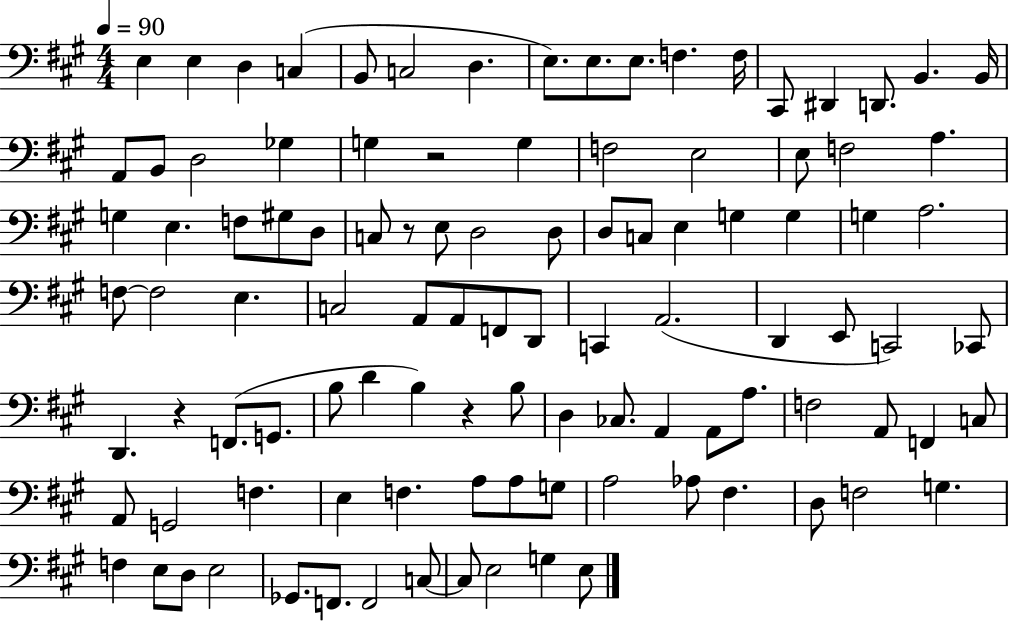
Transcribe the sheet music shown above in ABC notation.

X:1
T:
M:4/4
L:1/8
Q:1/4=90
K:A clef=bass
E,2 E,2 D,2 (=C,2 | B,, =C,4 D,3 | E,3/2) E,3/2 E,3/2 =F,3 =F,/2 | C,, ^D,,2 =D,,3/2 B,,3 B,,/2 |
A,, B,, D,4 _G,2 | =G,2 z4 =G,2 | =F,4 E,4 | E, =F,4 A,3 |
=G,2 E,3 =F, ^G, D, | =C, z E, D,4 D, | D, =C, E,2 =G,2 =G,2 | =G,2 A,6 |
=F,- =F,4 E,3 | =C,4 A,, A,, =F,, D,, | =C,,2 (A,,6 | D,,2 E,, =C,,4) _C,, |
D,,3 z2 (=F,,3/2 =G,,3/2 | B, D2 B,2) z2 B, | D,2 _C,3/2 A,,2 A,, A,3/2 | =F,4 A,, =F,,2 =C, |
A,, =G,,4 =F,3 | E,2 =F,3 A, A, =G, | A,4 _A, F,3 | D, =F,4 =G,3 |
=F,2 E, D, E,4 | _G,,3/2 =F,,3/2 =F,,4 =C,- | =C, E,4 =G,2 E, |]